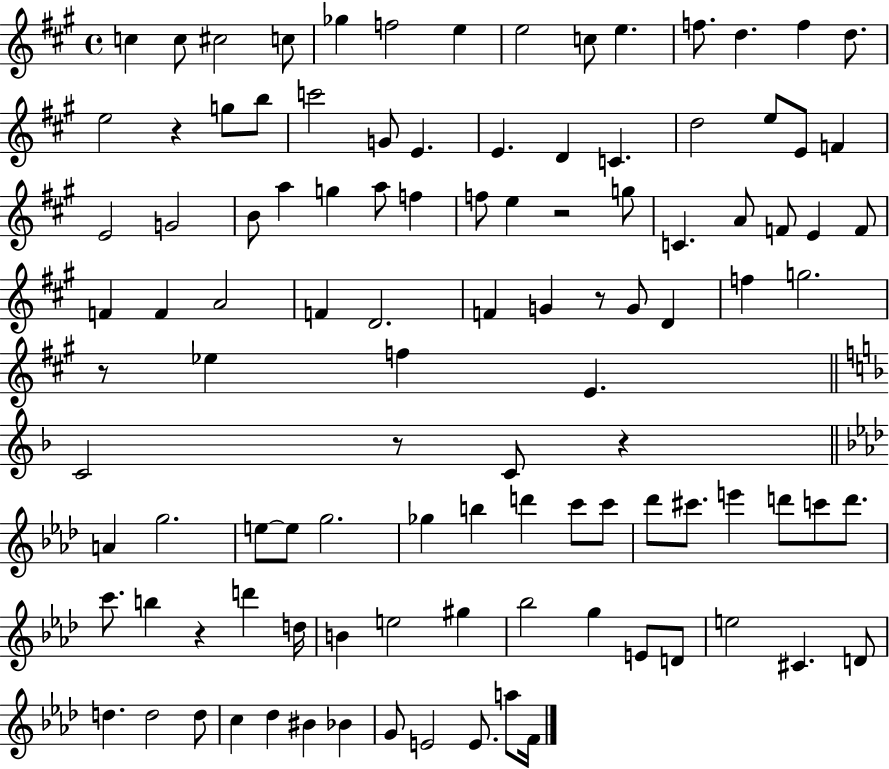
{
  \clef treble
  \time 4/4
  \defaultTimeSignature
  \key a \major
  c''4 c''8 cis''2 c''8 | ges''4 f''2 e''4 | e''2 c''8 e''4. | f''8. d''4. f''4 d''8. | \break e''2 r4 g''8 b''8 | c'''2 g'8 e'4. | e'4. d'4 c'4. | d''2 e''8 e'8 f'4 | \break e'2 g'2 | b'8 a''4 g''4 a''8 f''4 | f''8 e''4 r2 g''8 | c'4. a'8 f'8 e'4 f'8 | \break f'4 f'4 a'2 | f'4 d'2. | f'4 g'4 r8 g'8 d'4 | f''4 g''2. | \break r8 ees''4 f''4 e'4. | \bar "||" \break \key f \major c'2 r8 c'8 r4 | \bar "||" \break \key aes \major a'4 g''2. | e''8~ e''8 g''2. | ges''4 b''4 d'''4 c'''8 c'''8 | des'''8 cis'''8. e'''4 d'''8 c'''8 d'''8. | \break c'''8. b''4 r4 d'''4 d''16 | b'4 e''2 gis''4 | bes''2 g''4 e'8 d'8 | e''2 cis'4. d'8 | \break d''4. d''2 d''8 | c''4 des''4 bis'4 bes'4 | g'8 e'2 e'8. a''8 f'16 | \bar "|."
}